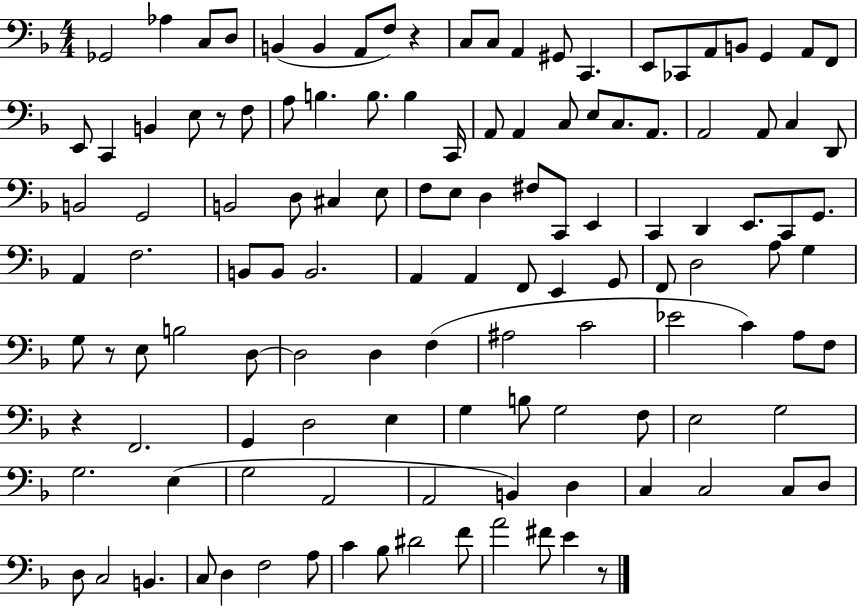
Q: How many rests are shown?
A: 5